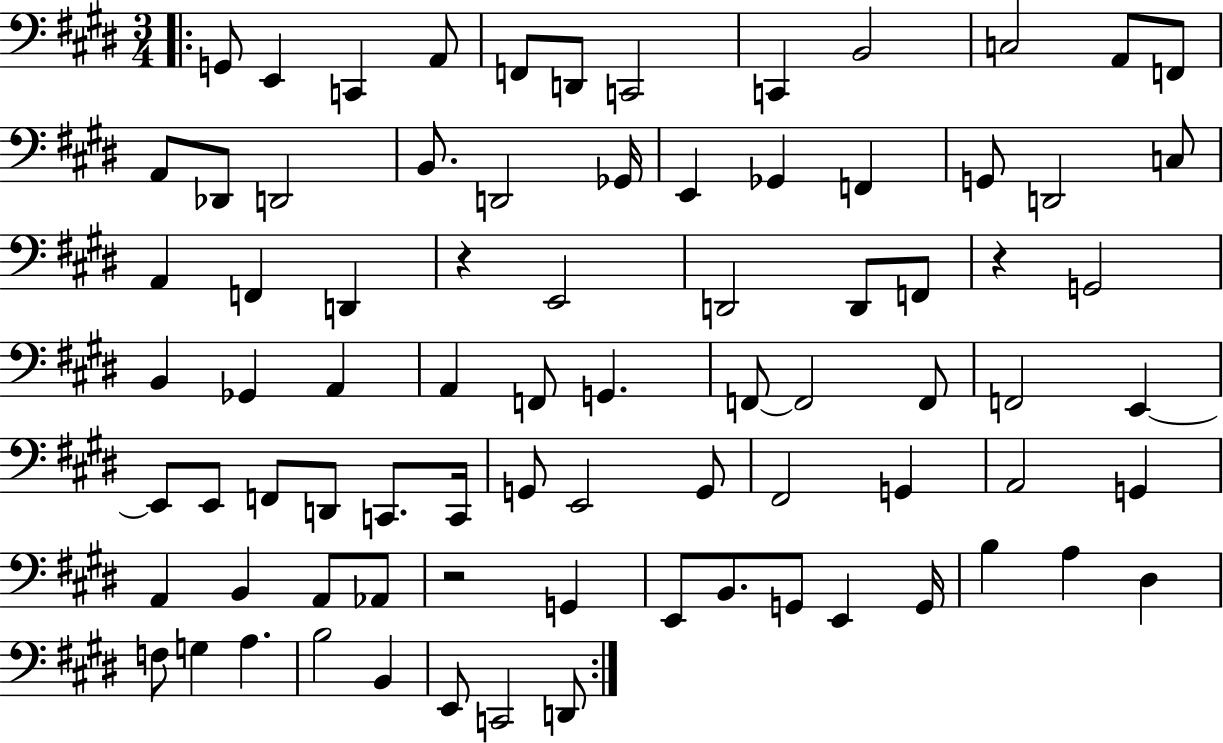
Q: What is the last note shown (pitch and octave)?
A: D2